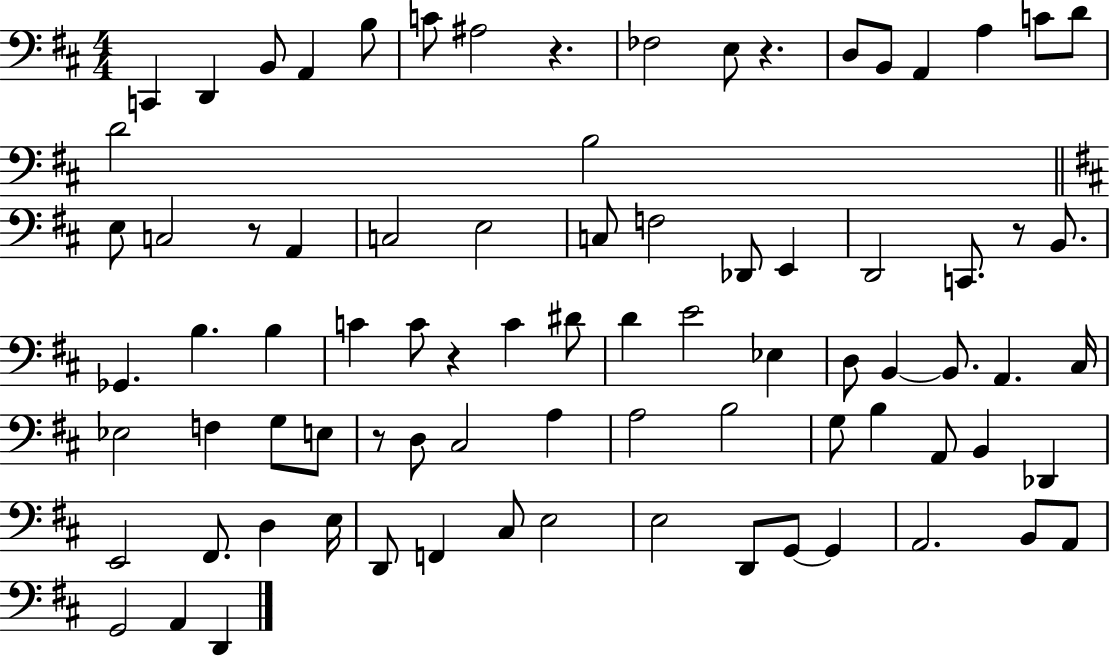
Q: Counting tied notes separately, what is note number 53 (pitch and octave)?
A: B3